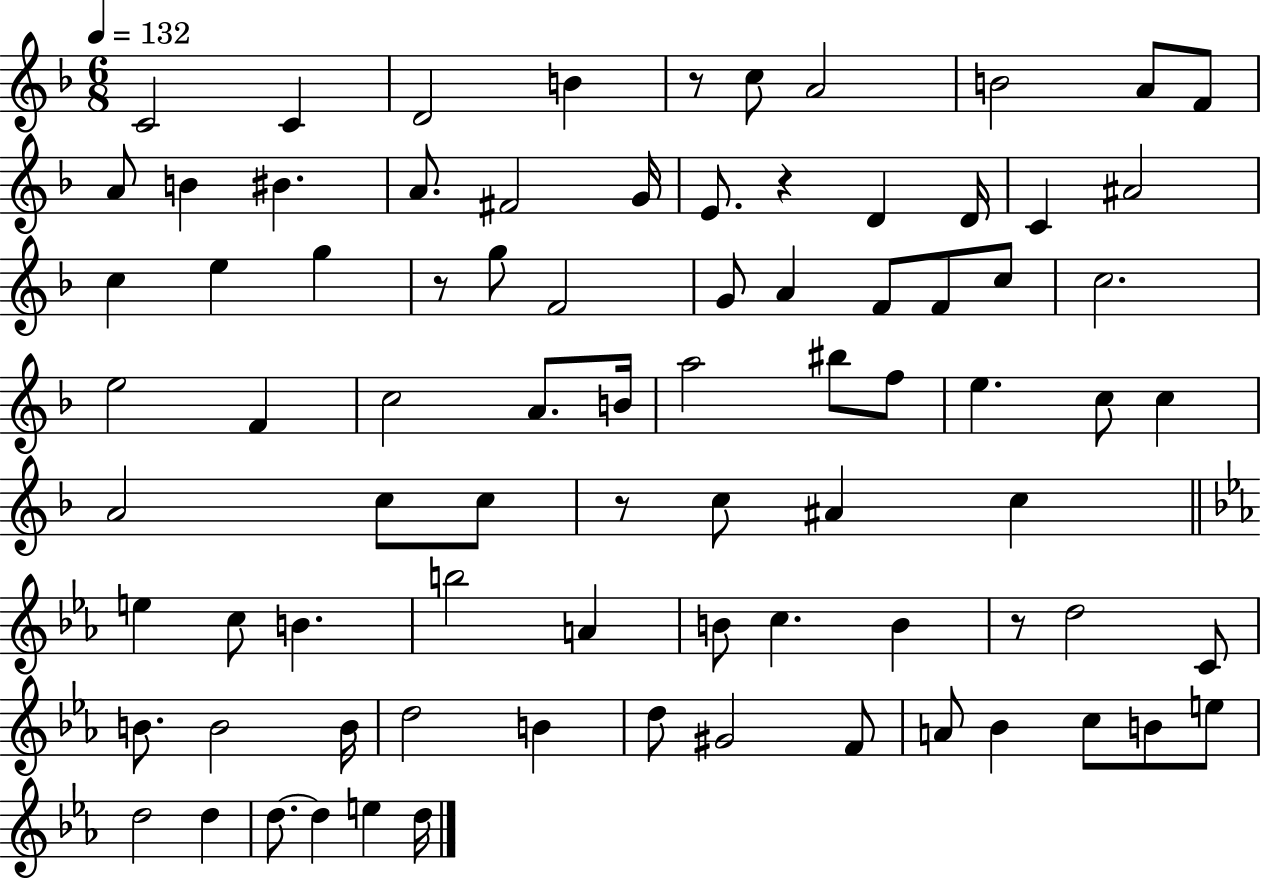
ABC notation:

X:1
T:
M:6/8
L:1/8
Q:1/4=132
K:F
C4 C2 | D4 =B2 | z c A4 | =B4 A F |
A =B2 ^B3 | A3/2 ^F4 G/2 | E3/2 z2 D2 D/2 | C2 ^A4 |
c2 e2 g2 | z g F4 | G A2 F F c | c6 |
e4 F2 | c4 A3/2 =B/2 | a4 ^b f | e3 c c2 |
A4 c c | z c ^A2 c2 ||
K:Eb
=e2 c =B3 | =b4 =A2 | =B c3 =B2 | z d4 C |
=B3/2 =B4 =B/2 | d4 =B2 | d ^G4 F | =A B2 c =B =e |
d4 d2 | d3/2- d2 =e2 d/2 |]